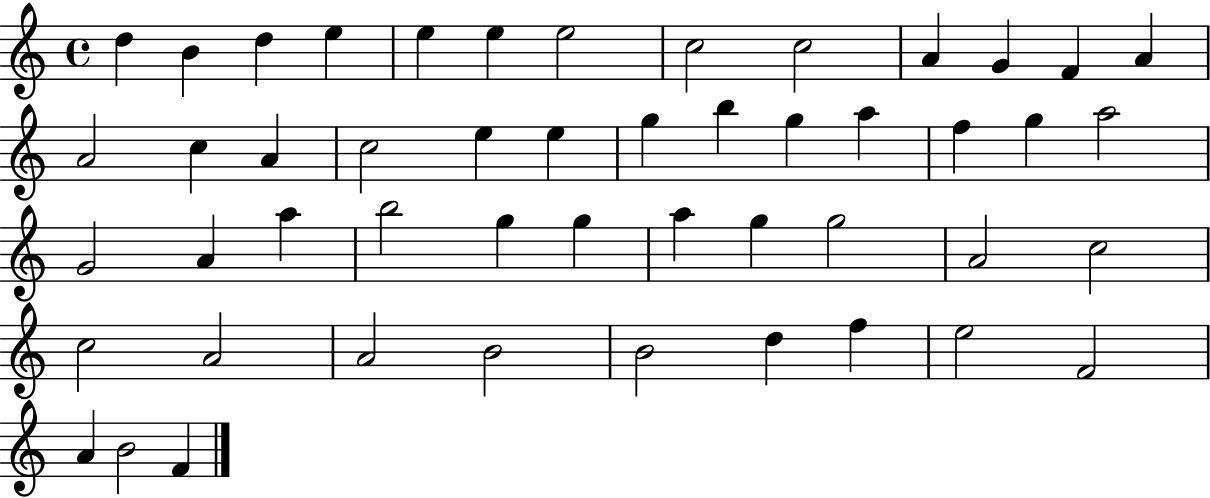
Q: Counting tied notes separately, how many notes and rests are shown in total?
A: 49